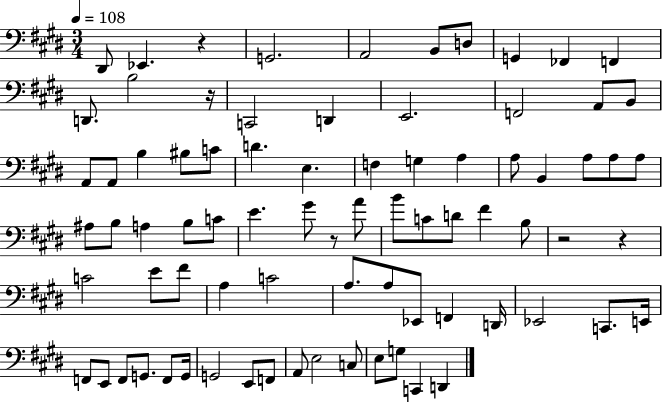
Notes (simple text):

D#2/e Eb2/q. R/q G2/h. A2/h B2/e D3/e G2/q Fb2/q F2/q D2/e. B3/h R/s C2/h D2/q E2/h. F2/h A2/e B2/e A2/e A2/e B3/q B#3/e C4/e D4/q. E3/q. F3/q G3/q A3/q A3/e B2/q A3/e A3/e A3/e A#3/e B3/e A3/q B3/e C4/e E4/q. G#4/e R/e A4/e B4/e C4/e D4/e F#4/q B3/e R/h R/q C4/h E4/e F#4/e A3/q C4/h A3/e. A3/e Eb2/e F2/q D2/s Eb2/h C2/e. E2/s F2/e E2/e F2/e G2/e. F2/e G2/s G2/h E2/e F2/e A2/e E3/h C3/e E3/e G3/e C2/q D2/q